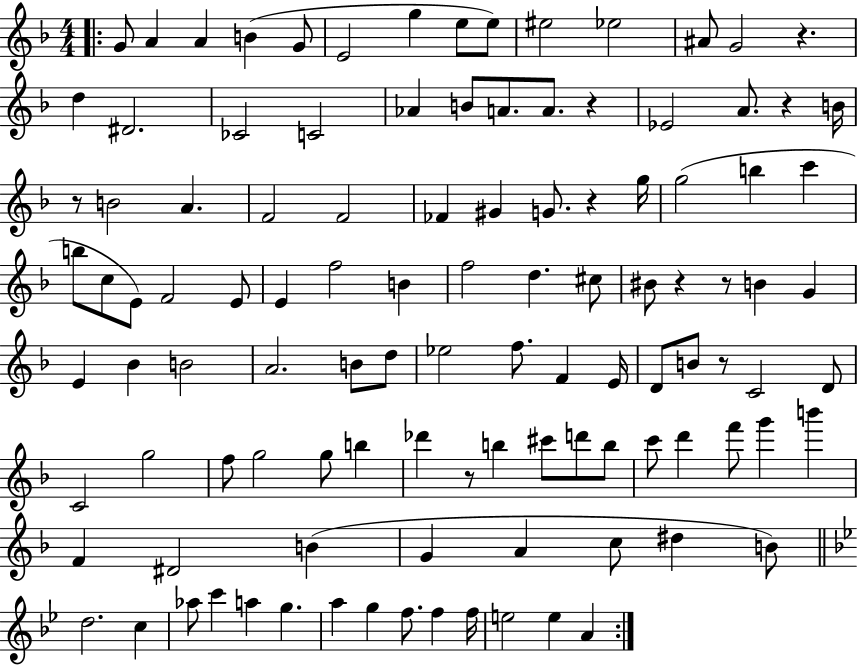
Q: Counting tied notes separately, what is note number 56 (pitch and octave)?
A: Eb5